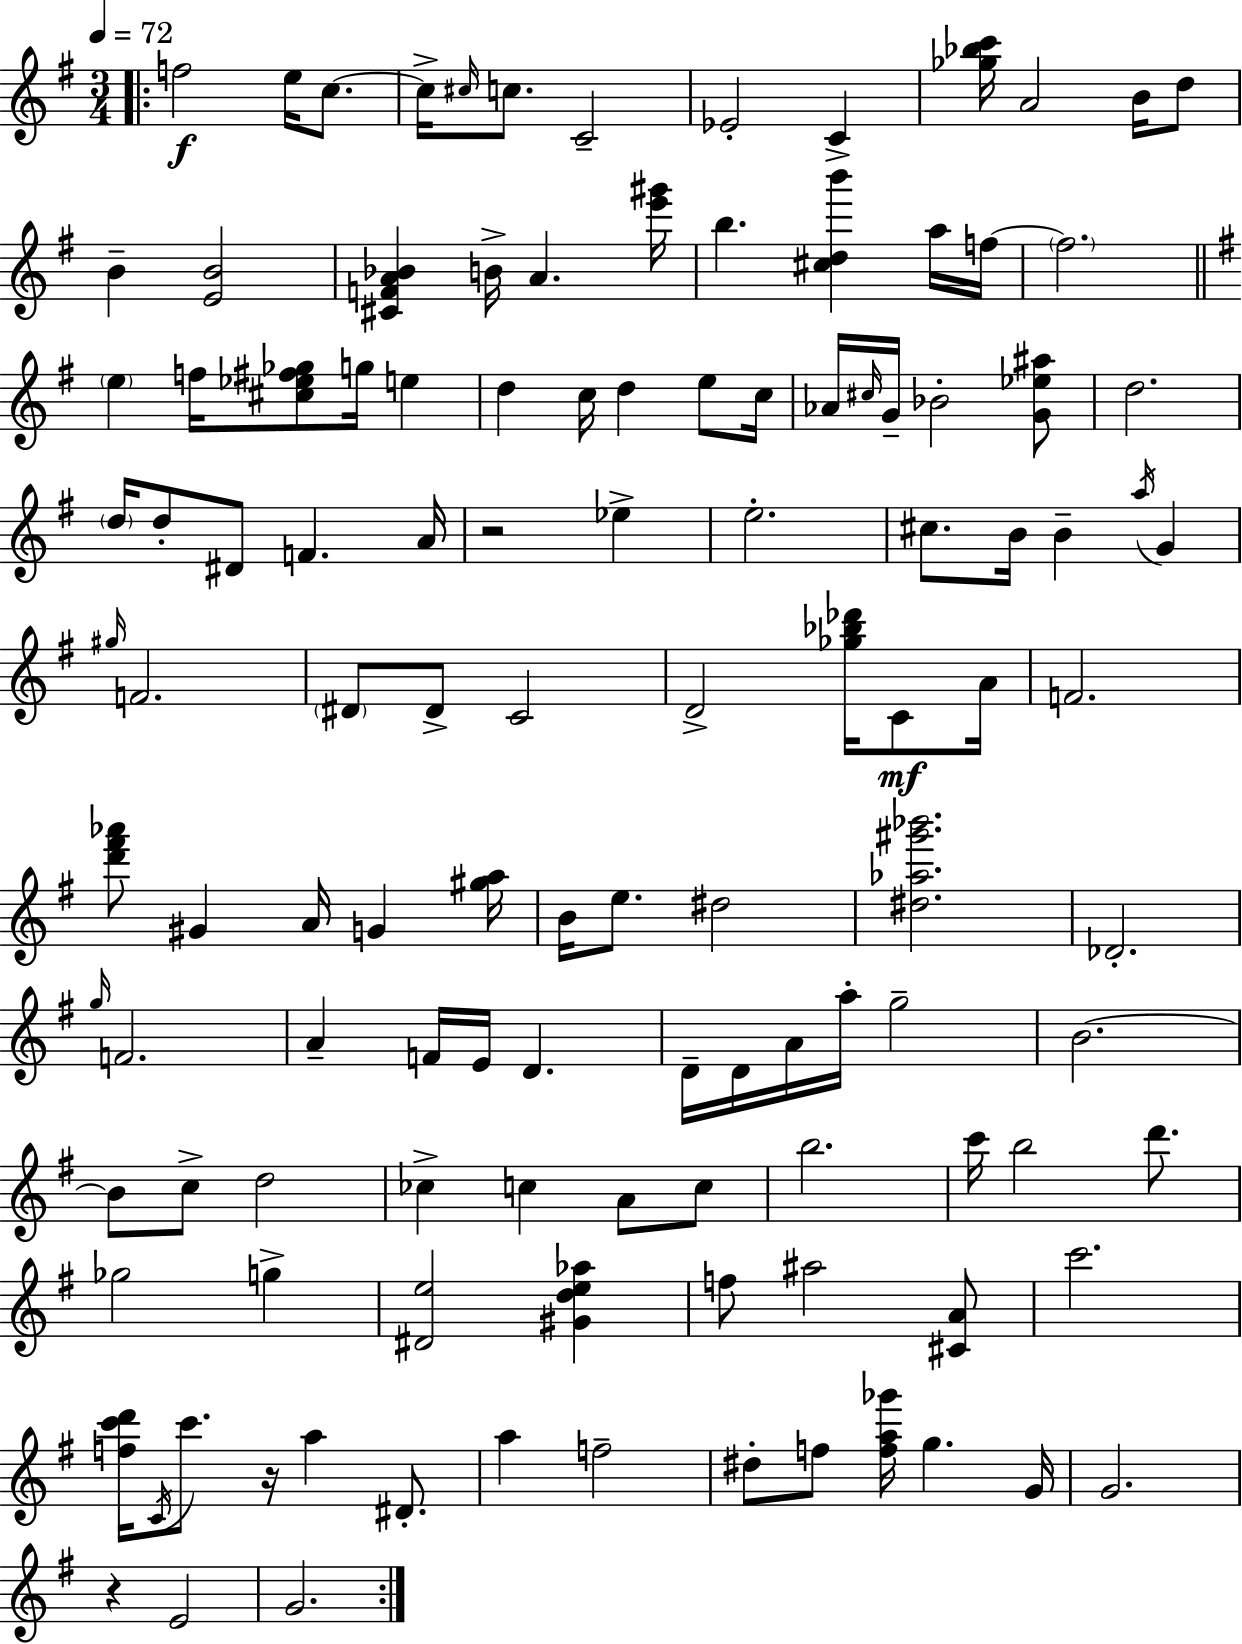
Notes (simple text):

F5/h E5/s C5/e. C5/s {C#5/s} C5/e. C4/h Eb4/h C4/q [Gb5,Bb5,C6]/s A4/h B4/s D5/e B4/q [E4,B4]/h [C#4,F4,A4,Bb4]/q B4/s A4/q. [E6,G#6]/s B5/q. [C#5,D5,B6]/q A5/s F5/s F5/h. E5/q F5/s [C#5,Eb5,F#5,Gb5]/e G5/s E5/q D5/q C5/s D5/q E5/e C5/s Ab4/s {C#5/s} G4/s Bb4/h [G4,Eb5,A#5]/e D5/h. D5/s D5/e D#4/e F4/q. A4/s R/h Eb5/q E5/h. C#5/e. B4/s B4/q {A5/s} G4/q {G#5/s} F4/h. D#4/e D#4/e C4/h D4/h [Gb5,Bb5,Db6]/s C4/e A4/s F4/h. [D6,F#6,Ab6]/e G#4/q A4/s G4/q [G#5,A5]/s B4/s E5/e. D#5/h [D#5,Ab5,G#6,Bb6]/h. Db4/h. {G5/s} F4/h. A4/q F4/s E4/s D4/q. D4/s D4/s A4/s A5/s G5/h B4/h. B4/e C5/e D5/h Cb5/q C5/q A4/e C5/e B5/h. C6/s B5/h D6/e. Gb5/h G5/q [D#4,E5]/h [G#4,D5,E5,Ab5]/q F5/e A#5/h [C#4,A4]/e C6/h. [F5,C6,D6]/s {C4/s} C6/e. R/s A5/q D#4/e. A5/q F5/h D#5/e F5/e [F5,A5,Gb6]/s G5/q. G4/s G4/h. R/q E4/h G4/h.